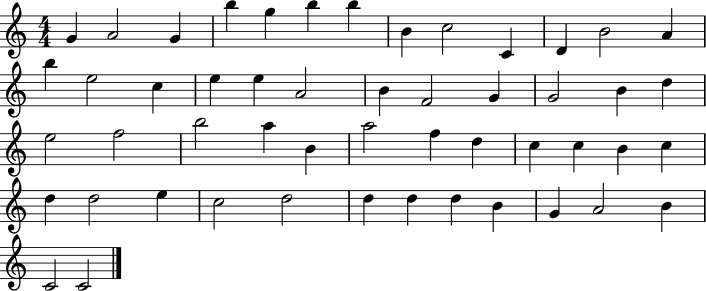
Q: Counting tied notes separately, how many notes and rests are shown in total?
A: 51